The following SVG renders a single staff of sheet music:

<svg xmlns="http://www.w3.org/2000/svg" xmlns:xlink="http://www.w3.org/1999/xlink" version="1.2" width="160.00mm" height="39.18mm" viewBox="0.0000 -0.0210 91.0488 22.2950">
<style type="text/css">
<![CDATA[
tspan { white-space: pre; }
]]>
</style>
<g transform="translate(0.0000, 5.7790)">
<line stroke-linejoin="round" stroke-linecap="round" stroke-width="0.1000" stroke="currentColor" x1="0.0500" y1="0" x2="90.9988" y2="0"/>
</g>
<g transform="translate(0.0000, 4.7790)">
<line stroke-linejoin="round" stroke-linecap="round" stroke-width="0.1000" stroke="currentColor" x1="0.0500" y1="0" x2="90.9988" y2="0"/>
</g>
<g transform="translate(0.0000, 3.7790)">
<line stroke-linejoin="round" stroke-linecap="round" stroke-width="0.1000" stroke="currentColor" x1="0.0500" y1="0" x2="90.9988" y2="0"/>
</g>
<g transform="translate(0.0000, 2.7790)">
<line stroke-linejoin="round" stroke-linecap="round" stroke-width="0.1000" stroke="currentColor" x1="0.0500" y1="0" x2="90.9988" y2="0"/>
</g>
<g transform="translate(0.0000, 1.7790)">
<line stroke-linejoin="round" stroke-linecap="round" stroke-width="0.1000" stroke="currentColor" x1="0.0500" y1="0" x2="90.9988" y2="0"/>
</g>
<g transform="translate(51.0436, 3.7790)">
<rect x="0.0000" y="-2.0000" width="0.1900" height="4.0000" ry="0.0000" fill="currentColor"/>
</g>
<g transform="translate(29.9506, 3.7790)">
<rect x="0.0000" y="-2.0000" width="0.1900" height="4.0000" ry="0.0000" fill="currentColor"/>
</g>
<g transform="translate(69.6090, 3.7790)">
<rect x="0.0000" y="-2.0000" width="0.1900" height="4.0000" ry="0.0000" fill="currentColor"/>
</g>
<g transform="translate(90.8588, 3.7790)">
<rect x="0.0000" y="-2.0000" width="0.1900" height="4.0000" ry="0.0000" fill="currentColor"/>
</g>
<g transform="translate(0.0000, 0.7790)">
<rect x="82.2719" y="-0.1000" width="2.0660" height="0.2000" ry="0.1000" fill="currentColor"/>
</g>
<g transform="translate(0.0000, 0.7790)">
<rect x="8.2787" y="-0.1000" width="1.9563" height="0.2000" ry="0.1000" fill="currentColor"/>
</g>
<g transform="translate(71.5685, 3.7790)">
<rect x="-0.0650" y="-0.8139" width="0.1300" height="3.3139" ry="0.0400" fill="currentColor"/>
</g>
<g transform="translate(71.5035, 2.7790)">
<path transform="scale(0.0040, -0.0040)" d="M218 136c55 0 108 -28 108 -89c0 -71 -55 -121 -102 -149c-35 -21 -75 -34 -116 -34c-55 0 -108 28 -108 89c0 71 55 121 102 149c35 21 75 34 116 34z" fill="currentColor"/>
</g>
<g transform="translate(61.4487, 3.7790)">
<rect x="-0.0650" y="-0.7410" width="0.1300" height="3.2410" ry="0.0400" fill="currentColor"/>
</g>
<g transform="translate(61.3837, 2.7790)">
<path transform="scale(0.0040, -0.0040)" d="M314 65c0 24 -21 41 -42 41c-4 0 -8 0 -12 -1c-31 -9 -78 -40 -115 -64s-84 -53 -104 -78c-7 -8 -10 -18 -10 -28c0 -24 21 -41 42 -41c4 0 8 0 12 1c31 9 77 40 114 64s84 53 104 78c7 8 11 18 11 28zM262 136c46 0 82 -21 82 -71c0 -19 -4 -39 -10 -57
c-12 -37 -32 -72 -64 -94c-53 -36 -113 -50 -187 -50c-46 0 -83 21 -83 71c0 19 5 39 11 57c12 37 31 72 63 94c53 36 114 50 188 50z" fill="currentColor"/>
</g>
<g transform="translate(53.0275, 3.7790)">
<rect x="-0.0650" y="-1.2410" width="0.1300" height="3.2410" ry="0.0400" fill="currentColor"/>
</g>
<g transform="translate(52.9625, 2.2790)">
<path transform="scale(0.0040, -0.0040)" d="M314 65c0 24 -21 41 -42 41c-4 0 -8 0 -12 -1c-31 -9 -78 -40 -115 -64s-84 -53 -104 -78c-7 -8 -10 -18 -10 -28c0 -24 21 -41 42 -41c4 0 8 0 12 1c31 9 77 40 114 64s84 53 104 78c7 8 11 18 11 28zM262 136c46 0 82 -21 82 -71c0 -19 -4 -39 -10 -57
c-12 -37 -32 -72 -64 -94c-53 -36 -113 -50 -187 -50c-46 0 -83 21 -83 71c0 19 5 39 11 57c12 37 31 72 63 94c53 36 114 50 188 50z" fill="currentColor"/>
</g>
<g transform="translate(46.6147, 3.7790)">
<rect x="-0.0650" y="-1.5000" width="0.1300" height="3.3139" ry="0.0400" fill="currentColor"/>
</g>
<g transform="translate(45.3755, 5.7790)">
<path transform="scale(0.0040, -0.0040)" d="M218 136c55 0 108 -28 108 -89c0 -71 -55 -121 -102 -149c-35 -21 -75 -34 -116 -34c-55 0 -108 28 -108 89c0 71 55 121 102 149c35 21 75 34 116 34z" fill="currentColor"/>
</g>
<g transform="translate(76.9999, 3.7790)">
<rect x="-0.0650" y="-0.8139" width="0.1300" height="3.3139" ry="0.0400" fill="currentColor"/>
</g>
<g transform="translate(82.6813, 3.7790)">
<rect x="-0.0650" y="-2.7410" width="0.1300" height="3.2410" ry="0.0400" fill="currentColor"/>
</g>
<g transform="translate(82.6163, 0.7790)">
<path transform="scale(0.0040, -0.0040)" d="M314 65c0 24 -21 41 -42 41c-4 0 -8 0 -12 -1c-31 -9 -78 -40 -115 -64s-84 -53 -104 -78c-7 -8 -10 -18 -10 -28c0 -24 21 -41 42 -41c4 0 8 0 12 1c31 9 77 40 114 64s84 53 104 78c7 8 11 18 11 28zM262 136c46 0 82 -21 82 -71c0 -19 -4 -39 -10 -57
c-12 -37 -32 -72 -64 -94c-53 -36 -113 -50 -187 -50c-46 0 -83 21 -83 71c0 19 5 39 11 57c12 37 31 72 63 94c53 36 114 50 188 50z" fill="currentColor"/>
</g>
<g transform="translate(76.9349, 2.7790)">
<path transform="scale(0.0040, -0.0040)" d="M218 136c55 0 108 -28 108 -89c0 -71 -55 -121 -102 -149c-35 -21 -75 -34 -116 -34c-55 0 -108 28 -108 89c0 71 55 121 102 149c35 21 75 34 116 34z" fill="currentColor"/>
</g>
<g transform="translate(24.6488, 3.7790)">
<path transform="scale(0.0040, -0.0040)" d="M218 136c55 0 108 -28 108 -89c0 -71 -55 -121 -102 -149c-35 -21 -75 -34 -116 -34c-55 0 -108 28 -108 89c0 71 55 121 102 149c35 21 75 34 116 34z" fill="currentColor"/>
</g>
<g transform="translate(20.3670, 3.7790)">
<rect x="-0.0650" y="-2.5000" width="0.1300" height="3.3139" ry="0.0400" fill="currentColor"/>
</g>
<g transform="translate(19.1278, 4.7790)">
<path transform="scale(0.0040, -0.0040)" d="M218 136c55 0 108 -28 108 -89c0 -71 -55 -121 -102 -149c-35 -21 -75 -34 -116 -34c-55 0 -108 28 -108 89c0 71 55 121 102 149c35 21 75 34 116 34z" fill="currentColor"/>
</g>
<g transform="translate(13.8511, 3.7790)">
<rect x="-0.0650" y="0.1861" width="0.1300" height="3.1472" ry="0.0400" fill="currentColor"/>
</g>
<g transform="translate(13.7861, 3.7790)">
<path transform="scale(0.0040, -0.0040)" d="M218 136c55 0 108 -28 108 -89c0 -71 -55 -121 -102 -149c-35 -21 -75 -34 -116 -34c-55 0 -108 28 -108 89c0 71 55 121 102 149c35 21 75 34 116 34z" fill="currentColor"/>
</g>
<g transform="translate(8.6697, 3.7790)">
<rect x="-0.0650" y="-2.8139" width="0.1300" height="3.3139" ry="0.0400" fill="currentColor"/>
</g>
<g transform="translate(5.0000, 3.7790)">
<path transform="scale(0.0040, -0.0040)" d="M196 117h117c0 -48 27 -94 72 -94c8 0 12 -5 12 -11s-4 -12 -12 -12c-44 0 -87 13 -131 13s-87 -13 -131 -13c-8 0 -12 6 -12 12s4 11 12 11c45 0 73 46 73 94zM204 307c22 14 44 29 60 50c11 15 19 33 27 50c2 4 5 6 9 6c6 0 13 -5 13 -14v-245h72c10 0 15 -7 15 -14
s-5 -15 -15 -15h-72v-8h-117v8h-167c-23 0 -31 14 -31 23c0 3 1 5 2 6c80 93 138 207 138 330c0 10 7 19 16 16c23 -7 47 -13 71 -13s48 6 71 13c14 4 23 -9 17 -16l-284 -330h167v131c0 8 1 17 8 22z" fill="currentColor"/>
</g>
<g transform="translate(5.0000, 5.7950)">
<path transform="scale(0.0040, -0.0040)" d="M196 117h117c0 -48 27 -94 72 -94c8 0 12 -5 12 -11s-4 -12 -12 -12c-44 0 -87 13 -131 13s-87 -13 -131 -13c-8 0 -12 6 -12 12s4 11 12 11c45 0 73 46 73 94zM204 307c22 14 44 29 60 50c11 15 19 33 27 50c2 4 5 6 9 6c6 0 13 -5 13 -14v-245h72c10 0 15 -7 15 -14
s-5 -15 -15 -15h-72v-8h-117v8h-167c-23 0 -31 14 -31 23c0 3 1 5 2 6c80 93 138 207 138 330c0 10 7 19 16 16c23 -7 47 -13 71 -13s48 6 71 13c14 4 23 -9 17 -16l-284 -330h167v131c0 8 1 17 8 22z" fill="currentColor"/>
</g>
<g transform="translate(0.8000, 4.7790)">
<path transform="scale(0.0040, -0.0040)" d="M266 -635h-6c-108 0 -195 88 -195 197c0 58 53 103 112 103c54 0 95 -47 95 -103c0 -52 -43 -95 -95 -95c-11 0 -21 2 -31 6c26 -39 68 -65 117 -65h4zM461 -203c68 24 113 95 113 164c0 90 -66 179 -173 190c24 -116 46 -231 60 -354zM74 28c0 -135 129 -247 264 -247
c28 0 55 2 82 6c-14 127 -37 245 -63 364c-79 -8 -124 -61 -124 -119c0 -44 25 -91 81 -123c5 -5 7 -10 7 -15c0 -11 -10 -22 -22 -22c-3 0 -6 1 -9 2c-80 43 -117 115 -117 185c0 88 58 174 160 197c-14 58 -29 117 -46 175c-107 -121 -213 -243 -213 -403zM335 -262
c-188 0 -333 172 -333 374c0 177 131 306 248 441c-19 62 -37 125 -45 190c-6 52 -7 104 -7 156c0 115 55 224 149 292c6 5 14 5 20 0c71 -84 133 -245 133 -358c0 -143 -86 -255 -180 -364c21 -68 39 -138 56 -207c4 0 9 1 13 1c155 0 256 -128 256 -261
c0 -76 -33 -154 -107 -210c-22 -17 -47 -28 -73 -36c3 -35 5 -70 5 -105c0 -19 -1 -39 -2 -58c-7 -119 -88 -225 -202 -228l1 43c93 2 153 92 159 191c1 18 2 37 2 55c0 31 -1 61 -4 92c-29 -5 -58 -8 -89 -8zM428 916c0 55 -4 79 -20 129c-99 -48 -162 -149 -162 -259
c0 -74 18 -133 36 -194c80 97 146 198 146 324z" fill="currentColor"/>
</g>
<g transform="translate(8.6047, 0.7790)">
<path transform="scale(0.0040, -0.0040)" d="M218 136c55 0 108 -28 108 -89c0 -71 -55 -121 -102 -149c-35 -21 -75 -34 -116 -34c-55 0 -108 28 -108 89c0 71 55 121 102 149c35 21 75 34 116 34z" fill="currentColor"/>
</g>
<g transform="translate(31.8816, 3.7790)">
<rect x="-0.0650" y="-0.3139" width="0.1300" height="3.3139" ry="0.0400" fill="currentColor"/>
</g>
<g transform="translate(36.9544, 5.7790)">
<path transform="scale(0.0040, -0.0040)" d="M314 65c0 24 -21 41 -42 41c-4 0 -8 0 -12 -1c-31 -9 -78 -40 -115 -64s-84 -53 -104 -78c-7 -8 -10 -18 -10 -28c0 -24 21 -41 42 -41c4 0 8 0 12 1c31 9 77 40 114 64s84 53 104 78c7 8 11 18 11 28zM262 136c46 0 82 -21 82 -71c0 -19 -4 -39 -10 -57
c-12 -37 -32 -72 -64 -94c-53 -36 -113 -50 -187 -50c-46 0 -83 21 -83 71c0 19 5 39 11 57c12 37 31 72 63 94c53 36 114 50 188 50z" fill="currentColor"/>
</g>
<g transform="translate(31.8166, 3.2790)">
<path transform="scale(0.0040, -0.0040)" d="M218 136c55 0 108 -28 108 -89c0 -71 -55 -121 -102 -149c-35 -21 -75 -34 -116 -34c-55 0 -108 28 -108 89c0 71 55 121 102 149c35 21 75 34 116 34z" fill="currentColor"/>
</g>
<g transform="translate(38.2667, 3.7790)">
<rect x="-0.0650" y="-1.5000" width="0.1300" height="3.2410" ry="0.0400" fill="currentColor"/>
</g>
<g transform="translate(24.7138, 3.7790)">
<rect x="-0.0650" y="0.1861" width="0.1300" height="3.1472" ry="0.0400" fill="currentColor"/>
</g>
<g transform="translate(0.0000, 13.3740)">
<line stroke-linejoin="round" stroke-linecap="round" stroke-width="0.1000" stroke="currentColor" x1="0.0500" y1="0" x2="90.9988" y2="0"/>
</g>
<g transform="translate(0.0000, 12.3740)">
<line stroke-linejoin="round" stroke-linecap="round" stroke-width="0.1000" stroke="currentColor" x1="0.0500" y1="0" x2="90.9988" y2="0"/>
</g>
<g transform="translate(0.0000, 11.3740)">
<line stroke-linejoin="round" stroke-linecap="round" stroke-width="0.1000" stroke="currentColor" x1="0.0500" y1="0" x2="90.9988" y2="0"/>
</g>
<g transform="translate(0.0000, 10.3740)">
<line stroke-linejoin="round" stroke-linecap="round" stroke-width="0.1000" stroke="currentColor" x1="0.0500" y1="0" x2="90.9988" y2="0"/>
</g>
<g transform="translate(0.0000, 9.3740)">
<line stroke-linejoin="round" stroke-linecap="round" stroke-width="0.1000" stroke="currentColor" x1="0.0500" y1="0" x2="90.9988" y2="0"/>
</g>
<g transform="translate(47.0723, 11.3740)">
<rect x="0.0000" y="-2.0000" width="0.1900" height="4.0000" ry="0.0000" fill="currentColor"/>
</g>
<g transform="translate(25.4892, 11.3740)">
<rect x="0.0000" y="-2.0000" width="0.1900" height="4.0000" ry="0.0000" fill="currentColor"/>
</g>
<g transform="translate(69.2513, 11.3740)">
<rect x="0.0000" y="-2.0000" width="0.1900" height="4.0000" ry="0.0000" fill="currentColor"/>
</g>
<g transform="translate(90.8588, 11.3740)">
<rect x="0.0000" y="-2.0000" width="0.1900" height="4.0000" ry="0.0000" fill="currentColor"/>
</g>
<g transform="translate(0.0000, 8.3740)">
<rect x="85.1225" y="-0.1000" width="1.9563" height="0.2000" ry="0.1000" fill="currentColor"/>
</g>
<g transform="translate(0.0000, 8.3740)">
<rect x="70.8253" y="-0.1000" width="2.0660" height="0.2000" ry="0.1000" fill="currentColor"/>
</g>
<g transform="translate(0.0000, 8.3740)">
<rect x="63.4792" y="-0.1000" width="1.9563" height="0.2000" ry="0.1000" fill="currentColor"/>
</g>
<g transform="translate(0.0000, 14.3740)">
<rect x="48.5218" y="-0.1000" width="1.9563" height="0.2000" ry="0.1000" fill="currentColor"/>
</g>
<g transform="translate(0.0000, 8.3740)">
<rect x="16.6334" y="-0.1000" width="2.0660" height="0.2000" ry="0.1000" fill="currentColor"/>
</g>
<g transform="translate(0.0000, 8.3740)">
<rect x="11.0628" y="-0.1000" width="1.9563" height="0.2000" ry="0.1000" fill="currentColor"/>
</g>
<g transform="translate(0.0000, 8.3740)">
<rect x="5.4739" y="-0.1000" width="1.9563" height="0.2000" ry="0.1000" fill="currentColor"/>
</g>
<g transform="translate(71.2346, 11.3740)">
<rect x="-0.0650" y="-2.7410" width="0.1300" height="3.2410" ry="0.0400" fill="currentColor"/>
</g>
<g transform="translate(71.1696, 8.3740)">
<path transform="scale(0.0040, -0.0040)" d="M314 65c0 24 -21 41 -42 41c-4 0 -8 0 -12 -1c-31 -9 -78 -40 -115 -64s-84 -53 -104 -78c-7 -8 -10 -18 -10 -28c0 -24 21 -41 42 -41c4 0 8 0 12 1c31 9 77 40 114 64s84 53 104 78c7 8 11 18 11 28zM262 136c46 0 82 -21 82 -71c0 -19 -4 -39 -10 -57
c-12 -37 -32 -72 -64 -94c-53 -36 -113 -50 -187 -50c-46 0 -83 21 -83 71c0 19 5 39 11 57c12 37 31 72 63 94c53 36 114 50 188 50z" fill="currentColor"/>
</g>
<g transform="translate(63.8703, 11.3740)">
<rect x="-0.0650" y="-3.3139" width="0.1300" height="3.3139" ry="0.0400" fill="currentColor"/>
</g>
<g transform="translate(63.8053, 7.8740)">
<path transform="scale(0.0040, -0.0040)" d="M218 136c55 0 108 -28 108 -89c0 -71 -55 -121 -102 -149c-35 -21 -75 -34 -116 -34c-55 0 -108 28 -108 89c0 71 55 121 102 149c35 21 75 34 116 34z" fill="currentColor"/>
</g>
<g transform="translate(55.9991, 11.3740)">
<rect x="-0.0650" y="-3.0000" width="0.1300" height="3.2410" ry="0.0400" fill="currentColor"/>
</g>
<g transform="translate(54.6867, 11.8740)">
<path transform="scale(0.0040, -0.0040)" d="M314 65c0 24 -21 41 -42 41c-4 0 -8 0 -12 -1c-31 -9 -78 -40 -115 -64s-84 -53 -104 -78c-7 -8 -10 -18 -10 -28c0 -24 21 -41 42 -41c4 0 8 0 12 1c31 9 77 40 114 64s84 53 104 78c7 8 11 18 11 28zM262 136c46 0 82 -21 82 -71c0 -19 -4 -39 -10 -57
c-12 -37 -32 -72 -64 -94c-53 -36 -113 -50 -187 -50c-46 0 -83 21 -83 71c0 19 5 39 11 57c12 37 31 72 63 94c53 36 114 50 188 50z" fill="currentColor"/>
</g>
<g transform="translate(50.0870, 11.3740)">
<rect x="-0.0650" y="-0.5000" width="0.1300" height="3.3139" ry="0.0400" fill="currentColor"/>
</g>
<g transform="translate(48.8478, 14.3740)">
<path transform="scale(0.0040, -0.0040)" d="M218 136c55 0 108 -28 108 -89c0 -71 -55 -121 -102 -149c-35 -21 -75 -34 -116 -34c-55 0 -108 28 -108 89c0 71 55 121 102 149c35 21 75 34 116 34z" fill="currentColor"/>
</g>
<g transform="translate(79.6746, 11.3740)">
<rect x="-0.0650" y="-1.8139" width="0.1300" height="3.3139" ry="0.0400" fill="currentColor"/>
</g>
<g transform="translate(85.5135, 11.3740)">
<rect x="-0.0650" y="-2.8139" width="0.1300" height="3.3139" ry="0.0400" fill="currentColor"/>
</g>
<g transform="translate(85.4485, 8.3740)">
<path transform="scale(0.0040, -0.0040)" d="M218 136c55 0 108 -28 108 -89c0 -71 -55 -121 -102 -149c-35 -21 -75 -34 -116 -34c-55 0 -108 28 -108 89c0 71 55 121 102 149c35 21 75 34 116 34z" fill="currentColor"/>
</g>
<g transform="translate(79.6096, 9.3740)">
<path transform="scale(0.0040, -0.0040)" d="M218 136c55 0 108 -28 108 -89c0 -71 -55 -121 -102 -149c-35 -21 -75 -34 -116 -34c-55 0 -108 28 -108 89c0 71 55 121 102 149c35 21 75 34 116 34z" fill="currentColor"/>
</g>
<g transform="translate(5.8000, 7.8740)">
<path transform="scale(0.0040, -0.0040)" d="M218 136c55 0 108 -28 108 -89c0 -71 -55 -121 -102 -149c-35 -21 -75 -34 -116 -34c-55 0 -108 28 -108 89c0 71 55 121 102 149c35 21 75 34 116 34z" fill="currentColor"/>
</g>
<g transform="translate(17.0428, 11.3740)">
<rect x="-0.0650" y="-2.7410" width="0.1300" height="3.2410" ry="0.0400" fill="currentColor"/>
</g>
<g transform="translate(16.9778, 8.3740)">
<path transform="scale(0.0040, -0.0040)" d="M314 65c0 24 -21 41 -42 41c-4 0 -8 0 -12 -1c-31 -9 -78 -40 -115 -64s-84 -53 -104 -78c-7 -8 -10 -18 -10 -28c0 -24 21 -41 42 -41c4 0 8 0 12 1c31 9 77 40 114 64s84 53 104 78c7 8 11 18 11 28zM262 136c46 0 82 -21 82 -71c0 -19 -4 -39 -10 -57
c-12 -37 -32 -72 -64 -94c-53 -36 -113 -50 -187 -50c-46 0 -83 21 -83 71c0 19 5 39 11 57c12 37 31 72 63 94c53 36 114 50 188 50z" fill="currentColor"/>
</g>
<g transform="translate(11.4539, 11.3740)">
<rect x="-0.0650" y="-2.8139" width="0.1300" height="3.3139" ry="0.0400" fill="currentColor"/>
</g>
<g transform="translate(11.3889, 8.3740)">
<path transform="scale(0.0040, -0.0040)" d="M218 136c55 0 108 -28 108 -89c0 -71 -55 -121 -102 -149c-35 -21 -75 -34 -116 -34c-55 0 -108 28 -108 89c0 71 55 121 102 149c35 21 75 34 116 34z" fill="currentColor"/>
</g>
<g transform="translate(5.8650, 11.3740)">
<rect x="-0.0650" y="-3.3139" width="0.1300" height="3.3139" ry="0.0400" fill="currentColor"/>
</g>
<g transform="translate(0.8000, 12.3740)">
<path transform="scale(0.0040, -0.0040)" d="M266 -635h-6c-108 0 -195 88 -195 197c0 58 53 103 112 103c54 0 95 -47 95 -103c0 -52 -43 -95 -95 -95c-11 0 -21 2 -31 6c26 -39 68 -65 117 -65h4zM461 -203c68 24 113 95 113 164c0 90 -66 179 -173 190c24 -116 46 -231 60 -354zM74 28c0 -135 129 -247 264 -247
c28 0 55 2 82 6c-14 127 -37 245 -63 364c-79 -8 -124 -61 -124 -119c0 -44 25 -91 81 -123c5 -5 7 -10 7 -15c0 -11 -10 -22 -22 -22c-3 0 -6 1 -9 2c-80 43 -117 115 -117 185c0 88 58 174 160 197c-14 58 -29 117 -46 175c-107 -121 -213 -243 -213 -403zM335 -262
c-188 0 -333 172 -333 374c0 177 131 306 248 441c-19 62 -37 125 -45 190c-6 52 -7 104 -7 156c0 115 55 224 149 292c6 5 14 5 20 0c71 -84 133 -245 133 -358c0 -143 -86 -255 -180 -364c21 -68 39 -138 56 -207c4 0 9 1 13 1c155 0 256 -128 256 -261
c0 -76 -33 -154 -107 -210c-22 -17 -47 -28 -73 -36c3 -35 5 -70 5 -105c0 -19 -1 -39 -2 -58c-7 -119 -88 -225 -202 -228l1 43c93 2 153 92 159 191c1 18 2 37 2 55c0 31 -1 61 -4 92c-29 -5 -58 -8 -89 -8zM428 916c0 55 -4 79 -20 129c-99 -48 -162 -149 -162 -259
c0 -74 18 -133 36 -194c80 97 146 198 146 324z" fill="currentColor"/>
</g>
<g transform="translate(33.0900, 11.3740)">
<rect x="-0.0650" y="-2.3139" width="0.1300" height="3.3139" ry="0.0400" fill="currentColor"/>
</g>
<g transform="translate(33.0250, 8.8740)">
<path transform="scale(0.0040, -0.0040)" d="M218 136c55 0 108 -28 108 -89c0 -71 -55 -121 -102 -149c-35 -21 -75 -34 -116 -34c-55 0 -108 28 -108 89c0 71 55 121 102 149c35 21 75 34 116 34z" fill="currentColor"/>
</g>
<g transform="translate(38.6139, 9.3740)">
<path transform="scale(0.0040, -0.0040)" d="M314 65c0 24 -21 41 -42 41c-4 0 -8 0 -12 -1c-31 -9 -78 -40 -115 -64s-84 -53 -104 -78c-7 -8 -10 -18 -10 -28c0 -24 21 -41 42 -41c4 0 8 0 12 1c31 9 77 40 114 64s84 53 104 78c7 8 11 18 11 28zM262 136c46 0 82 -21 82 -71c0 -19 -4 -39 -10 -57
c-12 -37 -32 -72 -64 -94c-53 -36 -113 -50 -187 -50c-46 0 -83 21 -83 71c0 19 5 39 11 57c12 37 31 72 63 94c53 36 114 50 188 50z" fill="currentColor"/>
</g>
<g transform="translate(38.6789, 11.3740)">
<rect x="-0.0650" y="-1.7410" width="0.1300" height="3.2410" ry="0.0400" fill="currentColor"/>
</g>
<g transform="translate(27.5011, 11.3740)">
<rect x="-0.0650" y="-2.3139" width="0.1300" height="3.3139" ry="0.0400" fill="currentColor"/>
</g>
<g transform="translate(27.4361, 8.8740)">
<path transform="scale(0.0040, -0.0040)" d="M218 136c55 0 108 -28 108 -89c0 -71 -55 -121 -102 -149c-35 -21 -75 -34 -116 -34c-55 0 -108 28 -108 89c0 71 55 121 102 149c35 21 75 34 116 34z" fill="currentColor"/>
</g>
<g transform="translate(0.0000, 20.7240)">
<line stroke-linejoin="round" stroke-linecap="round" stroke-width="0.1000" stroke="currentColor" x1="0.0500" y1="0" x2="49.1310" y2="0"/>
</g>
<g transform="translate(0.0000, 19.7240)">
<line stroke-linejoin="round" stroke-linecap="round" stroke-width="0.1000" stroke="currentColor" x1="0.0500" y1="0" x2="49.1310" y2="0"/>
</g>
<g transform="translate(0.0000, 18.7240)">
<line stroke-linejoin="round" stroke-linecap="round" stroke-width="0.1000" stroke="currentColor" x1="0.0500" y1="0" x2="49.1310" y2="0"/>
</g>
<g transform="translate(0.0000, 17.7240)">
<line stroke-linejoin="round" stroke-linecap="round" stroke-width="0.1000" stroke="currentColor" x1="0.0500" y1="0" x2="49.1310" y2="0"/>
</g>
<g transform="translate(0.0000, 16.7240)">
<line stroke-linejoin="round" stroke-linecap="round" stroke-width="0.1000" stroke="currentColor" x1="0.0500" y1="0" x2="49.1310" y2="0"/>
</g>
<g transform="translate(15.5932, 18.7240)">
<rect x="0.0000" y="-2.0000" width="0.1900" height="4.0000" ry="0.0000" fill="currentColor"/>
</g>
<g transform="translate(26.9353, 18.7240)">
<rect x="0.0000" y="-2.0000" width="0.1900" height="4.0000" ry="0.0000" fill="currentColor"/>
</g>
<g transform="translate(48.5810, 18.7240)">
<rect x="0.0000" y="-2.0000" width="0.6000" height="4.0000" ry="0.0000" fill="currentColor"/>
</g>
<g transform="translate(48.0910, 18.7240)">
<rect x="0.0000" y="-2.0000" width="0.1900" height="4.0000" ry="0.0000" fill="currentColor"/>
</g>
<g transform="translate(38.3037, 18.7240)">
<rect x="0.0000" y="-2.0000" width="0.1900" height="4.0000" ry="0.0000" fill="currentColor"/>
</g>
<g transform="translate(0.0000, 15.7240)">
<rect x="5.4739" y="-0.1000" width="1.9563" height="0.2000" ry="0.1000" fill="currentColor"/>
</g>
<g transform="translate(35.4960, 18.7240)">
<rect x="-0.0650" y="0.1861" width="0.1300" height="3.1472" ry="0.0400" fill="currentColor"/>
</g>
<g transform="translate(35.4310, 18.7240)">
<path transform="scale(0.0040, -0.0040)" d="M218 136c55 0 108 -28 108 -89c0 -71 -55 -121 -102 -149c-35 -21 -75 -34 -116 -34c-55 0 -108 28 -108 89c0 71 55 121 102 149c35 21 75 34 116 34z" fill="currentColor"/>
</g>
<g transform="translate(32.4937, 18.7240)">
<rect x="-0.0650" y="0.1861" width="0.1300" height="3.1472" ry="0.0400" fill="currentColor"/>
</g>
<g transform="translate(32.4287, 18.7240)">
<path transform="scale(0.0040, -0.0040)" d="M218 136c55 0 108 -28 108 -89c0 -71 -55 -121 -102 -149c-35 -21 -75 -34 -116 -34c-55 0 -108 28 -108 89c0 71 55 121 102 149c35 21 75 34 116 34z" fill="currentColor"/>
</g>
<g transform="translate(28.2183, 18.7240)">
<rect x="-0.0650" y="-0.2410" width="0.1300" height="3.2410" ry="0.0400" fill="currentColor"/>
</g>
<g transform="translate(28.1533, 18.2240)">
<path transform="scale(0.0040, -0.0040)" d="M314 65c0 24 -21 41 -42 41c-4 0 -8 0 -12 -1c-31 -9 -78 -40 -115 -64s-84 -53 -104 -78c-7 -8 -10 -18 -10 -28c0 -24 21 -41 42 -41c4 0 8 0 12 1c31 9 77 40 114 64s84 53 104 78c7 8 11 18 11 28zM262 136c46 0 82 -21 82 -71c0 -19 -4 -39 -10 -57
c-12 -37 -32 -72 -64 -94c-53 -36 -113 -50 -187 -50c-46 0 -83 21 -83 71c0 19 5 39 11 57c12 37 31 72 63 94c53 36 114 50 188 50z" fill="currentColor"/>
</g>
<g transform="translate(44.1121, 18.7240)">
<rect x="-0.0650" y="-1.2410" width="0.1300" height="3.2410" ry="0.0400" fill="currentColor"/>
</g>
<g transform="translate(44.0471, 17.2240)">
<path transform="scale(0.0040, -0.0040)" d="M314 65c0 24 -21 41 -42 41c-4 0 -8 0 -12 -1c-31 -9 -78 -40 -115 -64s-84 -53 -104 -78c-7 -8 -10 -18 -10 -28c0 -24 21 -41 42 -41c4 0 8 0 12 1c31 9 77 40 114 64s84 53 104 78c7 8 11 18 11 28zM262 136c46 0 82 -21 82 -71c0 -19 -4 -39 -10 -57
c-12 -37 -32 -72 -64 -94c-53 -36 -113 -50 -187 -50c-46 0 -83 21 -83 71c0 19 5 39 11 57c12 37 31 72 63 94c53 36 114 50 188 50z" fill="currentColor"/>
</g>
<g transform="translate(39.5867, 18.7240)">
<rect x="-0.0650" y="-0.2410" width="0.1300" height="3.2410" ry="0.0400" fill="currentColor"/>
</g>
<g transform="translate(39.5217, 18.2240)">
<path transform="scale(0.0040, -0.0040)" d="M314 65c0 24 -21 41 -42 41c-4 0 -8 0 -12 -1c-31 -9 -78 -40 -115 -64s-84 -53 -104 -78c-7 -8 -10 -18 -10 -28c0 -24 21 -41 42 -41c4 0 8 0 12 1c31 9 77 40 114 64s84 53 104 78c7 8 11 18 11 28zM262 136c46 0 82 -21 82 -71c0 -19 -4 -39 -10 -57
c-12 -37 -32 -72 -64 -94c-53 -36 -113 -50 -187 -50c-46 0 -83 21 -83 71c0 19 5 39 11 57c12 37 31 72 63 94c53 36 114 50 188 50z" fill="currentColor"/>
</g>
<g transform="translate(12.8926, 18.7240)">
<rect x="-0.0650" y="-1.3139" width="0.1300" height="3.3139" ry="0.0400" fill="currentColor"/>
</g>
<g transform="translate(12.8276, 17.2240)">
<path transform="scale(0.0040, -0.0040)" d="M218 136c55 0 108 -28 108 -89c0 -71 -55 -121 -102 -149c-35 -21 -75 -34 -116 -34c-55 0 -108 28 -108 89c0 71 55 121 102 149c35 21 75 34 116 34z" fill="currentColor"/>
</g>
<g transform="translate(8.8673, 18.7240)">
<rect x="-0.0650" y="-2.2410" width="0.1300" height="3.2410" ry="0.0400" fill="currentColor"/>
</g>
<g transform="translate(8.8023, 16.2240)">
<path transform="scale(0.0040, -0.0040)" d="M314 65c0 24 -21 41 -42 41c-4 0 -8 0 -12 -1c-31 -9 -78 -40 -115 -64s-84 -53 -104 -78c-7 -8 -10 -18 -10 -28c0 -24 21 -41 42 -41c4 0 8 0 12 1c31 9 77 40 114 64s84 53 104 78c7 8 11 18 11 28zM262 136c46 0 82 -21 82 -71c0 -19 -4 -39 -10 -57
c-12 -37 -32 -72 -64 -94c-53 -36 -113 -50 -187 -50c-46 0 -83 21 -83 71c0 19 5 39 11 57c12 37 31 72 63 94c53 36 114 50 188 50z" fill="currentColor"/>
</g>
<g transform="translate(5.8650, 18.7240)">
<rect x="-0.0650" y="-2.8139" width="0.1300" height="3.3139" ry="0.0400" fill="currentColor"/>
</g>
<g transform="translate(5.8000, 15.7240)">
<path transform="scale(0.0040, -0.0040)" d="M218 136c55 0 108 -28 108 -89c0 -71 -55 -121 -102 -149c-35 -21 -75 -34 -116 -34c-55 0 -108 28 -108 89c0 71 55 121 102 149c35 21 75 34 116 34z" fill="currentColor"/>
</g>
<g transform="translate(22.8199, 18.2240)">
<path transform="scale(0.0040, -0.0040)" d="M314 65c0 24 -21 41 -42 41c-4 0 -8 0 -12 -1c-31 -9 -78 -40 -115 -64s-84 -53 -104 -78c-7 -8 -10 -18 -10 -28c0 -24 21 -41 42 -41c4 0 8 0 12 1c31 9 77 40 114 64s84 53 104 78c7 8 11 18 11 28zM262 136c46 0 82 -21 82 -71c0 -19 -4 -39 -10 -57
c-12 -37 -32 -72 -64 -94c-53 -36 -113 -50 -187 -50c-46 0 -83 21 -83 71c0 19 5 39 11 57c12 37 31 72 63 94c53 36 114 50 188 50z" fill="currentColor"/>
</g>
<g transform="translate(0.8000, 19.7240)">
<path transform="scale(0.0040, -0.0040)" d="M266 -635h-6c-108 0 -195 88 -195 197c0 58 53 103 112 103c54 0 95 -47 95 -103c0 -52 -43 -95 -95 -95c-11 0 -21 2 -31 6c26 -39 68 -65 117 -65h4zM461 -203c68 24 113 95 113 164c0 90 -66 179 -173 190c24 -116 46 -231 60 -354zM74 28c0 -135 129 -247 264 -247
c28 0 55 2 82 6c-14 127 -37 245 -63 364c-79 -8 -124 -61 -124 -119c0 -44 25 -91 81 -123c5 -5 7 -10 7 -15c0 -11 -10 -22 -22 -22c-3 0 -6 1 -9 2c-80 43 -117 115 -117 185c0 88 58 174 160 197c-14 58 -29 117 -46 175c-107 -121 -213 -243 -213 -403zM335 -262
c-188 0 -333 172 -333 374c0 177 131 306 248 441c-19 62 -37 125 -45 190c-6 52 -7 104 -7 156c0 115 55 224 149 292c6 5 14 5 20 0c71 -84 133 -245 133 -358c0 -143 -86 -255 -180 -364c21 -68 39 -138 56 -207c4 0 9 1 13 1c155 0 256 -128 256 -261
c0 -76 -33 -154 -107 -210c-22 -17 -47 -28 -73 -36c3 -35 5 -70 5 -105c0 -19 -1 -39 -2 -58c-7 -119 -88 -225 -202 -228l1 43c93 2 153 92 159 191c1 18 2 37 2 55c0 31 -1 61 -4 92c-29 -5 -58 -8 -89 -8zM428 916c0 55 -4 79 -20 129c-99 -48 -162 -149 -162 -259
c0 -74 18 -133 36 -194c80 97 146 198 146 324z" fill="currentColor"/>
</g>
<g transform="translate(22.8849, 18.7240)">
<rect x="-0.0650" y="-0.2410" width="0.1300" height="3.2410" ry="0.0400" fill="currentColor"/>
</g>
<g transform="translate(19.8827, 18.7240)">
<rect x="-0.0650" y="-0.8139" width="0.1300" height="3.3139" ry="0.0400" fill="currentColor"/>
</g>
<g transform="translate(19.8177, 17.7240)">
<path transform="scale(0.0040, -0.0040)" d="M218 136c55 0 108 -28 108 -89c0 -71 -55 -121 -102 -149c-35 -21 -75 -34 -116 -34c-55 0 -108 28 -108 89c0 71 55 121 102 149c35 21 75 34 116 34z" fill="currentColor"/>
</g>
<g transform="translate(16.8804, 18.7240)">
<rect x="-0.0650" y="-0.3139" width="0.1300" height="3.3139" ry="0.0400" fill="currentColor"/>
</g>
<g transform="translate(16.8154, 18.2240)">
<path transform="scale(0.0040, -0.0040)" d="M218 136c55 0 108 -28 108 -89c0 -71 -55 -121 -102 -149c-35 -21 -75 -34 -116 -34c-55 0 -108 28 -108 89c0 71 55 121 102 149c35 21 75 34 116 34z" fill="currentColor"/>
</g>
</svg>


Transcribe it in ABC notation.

X:1
T:
M:4/4
L:1/8
K:C
a2 B2 G2 B2 | c2 E4 E2 | e4 d4 | d2 d2 a4 |
b2 a2 a4 | g2 g2 f4 | C2 A4 b2 | a4 f2 a2 |
a2 g4 e2 | c2 d2 c4 | c4 B2 B2 | c4 e4 |]